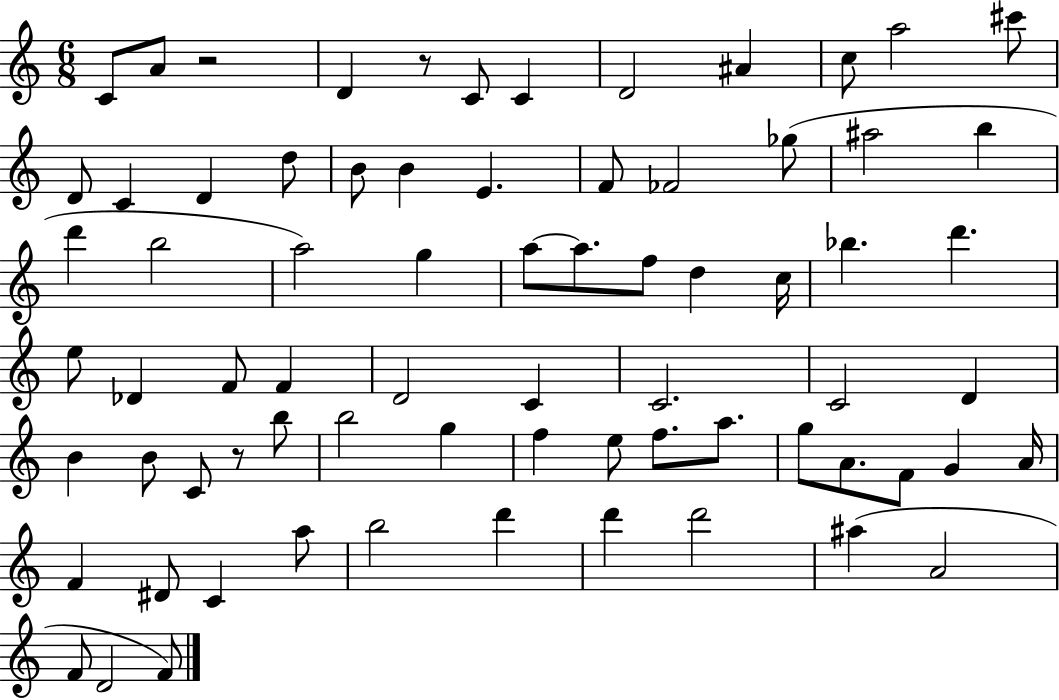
{
  \clef treble
  \numericTimeSignature
  \time 6/8
  \key c \major
  c'8 a'8 r2 | d'4 r8 c'8 c'4 | d'2 ais'4 | c''8 a''2 cis'''8 | \break d'8 c'4 d'4 d''8 | b'8 b'4 e'4. | f'8 fes'2 ges''8( | ais''2 b''4 | \break d'''4 b''2 | a''2) g''4 | a''8~ a''8. f''8 d''4 c''16 | bes''4. d'''4. | \break e''8 des'4 f'8 f'4 | d'2 c'4 | c'2. | c'2 d'4 | \break b'4 b'8 c'8 r8 b''8 | b''2 g''4 | f''4 e''8 f''8. a''8. | g''8 a'8. f'8 g'4 a'16 | \break f'4 dis'8 c'4 a''8 | b''2 d'''4 | d'''4 d'''2 | ais''4( a'2 | \break f'8 d'2 f'8) | \bar "|."
}